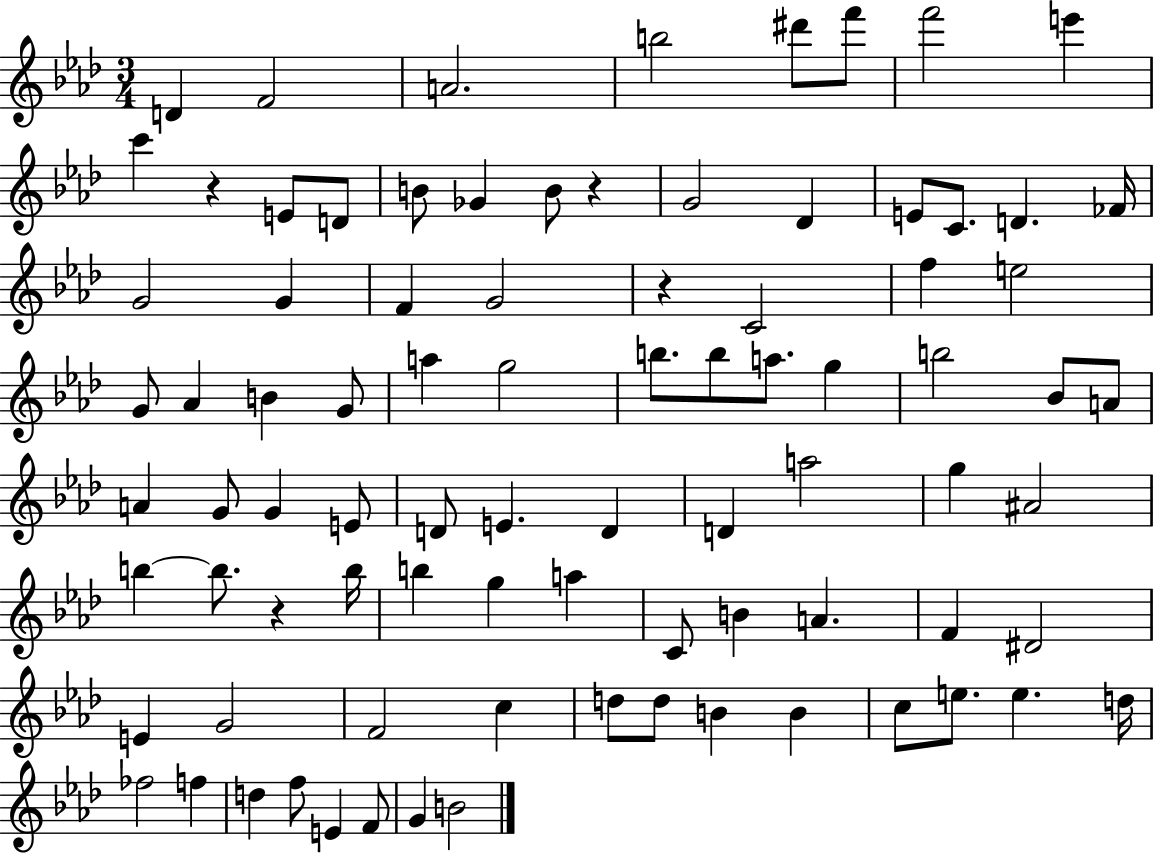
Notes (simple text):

D4/q F4/h A4/h. B5/h D#6/e F6/e F6/h E6/q C6/q R/q E4/e D4/e B4/e Gb4/q B4/e R/q G4/h Db4/q E4/e C4/e. D4/q. Fb4/s G4/h G4/q F4/q G4/h R/q C4/h F5/q E5/h G4/e Ab4/q B4/q G4/e A5/q G5/h B5/e. B5/e A5/e. G5/q B5/h Bb4/e A4/e A4/q G4/e G4/q E4/e D4/e E4/q. D4/q D4/q A5/h G5/q A#4/h B5/q B5/e. R/q B5/s B5/q G5/q A5/q C4/e B4/q A4/q. F4/q D#4/h E4/q G4/h F4/h C5/q D5/e D5/e B4/q B4/q C5/e E5/e. E5/q. D5/s Fb5/h F5/q D5/q F5/e E4/q F4/e G4/q B4/h